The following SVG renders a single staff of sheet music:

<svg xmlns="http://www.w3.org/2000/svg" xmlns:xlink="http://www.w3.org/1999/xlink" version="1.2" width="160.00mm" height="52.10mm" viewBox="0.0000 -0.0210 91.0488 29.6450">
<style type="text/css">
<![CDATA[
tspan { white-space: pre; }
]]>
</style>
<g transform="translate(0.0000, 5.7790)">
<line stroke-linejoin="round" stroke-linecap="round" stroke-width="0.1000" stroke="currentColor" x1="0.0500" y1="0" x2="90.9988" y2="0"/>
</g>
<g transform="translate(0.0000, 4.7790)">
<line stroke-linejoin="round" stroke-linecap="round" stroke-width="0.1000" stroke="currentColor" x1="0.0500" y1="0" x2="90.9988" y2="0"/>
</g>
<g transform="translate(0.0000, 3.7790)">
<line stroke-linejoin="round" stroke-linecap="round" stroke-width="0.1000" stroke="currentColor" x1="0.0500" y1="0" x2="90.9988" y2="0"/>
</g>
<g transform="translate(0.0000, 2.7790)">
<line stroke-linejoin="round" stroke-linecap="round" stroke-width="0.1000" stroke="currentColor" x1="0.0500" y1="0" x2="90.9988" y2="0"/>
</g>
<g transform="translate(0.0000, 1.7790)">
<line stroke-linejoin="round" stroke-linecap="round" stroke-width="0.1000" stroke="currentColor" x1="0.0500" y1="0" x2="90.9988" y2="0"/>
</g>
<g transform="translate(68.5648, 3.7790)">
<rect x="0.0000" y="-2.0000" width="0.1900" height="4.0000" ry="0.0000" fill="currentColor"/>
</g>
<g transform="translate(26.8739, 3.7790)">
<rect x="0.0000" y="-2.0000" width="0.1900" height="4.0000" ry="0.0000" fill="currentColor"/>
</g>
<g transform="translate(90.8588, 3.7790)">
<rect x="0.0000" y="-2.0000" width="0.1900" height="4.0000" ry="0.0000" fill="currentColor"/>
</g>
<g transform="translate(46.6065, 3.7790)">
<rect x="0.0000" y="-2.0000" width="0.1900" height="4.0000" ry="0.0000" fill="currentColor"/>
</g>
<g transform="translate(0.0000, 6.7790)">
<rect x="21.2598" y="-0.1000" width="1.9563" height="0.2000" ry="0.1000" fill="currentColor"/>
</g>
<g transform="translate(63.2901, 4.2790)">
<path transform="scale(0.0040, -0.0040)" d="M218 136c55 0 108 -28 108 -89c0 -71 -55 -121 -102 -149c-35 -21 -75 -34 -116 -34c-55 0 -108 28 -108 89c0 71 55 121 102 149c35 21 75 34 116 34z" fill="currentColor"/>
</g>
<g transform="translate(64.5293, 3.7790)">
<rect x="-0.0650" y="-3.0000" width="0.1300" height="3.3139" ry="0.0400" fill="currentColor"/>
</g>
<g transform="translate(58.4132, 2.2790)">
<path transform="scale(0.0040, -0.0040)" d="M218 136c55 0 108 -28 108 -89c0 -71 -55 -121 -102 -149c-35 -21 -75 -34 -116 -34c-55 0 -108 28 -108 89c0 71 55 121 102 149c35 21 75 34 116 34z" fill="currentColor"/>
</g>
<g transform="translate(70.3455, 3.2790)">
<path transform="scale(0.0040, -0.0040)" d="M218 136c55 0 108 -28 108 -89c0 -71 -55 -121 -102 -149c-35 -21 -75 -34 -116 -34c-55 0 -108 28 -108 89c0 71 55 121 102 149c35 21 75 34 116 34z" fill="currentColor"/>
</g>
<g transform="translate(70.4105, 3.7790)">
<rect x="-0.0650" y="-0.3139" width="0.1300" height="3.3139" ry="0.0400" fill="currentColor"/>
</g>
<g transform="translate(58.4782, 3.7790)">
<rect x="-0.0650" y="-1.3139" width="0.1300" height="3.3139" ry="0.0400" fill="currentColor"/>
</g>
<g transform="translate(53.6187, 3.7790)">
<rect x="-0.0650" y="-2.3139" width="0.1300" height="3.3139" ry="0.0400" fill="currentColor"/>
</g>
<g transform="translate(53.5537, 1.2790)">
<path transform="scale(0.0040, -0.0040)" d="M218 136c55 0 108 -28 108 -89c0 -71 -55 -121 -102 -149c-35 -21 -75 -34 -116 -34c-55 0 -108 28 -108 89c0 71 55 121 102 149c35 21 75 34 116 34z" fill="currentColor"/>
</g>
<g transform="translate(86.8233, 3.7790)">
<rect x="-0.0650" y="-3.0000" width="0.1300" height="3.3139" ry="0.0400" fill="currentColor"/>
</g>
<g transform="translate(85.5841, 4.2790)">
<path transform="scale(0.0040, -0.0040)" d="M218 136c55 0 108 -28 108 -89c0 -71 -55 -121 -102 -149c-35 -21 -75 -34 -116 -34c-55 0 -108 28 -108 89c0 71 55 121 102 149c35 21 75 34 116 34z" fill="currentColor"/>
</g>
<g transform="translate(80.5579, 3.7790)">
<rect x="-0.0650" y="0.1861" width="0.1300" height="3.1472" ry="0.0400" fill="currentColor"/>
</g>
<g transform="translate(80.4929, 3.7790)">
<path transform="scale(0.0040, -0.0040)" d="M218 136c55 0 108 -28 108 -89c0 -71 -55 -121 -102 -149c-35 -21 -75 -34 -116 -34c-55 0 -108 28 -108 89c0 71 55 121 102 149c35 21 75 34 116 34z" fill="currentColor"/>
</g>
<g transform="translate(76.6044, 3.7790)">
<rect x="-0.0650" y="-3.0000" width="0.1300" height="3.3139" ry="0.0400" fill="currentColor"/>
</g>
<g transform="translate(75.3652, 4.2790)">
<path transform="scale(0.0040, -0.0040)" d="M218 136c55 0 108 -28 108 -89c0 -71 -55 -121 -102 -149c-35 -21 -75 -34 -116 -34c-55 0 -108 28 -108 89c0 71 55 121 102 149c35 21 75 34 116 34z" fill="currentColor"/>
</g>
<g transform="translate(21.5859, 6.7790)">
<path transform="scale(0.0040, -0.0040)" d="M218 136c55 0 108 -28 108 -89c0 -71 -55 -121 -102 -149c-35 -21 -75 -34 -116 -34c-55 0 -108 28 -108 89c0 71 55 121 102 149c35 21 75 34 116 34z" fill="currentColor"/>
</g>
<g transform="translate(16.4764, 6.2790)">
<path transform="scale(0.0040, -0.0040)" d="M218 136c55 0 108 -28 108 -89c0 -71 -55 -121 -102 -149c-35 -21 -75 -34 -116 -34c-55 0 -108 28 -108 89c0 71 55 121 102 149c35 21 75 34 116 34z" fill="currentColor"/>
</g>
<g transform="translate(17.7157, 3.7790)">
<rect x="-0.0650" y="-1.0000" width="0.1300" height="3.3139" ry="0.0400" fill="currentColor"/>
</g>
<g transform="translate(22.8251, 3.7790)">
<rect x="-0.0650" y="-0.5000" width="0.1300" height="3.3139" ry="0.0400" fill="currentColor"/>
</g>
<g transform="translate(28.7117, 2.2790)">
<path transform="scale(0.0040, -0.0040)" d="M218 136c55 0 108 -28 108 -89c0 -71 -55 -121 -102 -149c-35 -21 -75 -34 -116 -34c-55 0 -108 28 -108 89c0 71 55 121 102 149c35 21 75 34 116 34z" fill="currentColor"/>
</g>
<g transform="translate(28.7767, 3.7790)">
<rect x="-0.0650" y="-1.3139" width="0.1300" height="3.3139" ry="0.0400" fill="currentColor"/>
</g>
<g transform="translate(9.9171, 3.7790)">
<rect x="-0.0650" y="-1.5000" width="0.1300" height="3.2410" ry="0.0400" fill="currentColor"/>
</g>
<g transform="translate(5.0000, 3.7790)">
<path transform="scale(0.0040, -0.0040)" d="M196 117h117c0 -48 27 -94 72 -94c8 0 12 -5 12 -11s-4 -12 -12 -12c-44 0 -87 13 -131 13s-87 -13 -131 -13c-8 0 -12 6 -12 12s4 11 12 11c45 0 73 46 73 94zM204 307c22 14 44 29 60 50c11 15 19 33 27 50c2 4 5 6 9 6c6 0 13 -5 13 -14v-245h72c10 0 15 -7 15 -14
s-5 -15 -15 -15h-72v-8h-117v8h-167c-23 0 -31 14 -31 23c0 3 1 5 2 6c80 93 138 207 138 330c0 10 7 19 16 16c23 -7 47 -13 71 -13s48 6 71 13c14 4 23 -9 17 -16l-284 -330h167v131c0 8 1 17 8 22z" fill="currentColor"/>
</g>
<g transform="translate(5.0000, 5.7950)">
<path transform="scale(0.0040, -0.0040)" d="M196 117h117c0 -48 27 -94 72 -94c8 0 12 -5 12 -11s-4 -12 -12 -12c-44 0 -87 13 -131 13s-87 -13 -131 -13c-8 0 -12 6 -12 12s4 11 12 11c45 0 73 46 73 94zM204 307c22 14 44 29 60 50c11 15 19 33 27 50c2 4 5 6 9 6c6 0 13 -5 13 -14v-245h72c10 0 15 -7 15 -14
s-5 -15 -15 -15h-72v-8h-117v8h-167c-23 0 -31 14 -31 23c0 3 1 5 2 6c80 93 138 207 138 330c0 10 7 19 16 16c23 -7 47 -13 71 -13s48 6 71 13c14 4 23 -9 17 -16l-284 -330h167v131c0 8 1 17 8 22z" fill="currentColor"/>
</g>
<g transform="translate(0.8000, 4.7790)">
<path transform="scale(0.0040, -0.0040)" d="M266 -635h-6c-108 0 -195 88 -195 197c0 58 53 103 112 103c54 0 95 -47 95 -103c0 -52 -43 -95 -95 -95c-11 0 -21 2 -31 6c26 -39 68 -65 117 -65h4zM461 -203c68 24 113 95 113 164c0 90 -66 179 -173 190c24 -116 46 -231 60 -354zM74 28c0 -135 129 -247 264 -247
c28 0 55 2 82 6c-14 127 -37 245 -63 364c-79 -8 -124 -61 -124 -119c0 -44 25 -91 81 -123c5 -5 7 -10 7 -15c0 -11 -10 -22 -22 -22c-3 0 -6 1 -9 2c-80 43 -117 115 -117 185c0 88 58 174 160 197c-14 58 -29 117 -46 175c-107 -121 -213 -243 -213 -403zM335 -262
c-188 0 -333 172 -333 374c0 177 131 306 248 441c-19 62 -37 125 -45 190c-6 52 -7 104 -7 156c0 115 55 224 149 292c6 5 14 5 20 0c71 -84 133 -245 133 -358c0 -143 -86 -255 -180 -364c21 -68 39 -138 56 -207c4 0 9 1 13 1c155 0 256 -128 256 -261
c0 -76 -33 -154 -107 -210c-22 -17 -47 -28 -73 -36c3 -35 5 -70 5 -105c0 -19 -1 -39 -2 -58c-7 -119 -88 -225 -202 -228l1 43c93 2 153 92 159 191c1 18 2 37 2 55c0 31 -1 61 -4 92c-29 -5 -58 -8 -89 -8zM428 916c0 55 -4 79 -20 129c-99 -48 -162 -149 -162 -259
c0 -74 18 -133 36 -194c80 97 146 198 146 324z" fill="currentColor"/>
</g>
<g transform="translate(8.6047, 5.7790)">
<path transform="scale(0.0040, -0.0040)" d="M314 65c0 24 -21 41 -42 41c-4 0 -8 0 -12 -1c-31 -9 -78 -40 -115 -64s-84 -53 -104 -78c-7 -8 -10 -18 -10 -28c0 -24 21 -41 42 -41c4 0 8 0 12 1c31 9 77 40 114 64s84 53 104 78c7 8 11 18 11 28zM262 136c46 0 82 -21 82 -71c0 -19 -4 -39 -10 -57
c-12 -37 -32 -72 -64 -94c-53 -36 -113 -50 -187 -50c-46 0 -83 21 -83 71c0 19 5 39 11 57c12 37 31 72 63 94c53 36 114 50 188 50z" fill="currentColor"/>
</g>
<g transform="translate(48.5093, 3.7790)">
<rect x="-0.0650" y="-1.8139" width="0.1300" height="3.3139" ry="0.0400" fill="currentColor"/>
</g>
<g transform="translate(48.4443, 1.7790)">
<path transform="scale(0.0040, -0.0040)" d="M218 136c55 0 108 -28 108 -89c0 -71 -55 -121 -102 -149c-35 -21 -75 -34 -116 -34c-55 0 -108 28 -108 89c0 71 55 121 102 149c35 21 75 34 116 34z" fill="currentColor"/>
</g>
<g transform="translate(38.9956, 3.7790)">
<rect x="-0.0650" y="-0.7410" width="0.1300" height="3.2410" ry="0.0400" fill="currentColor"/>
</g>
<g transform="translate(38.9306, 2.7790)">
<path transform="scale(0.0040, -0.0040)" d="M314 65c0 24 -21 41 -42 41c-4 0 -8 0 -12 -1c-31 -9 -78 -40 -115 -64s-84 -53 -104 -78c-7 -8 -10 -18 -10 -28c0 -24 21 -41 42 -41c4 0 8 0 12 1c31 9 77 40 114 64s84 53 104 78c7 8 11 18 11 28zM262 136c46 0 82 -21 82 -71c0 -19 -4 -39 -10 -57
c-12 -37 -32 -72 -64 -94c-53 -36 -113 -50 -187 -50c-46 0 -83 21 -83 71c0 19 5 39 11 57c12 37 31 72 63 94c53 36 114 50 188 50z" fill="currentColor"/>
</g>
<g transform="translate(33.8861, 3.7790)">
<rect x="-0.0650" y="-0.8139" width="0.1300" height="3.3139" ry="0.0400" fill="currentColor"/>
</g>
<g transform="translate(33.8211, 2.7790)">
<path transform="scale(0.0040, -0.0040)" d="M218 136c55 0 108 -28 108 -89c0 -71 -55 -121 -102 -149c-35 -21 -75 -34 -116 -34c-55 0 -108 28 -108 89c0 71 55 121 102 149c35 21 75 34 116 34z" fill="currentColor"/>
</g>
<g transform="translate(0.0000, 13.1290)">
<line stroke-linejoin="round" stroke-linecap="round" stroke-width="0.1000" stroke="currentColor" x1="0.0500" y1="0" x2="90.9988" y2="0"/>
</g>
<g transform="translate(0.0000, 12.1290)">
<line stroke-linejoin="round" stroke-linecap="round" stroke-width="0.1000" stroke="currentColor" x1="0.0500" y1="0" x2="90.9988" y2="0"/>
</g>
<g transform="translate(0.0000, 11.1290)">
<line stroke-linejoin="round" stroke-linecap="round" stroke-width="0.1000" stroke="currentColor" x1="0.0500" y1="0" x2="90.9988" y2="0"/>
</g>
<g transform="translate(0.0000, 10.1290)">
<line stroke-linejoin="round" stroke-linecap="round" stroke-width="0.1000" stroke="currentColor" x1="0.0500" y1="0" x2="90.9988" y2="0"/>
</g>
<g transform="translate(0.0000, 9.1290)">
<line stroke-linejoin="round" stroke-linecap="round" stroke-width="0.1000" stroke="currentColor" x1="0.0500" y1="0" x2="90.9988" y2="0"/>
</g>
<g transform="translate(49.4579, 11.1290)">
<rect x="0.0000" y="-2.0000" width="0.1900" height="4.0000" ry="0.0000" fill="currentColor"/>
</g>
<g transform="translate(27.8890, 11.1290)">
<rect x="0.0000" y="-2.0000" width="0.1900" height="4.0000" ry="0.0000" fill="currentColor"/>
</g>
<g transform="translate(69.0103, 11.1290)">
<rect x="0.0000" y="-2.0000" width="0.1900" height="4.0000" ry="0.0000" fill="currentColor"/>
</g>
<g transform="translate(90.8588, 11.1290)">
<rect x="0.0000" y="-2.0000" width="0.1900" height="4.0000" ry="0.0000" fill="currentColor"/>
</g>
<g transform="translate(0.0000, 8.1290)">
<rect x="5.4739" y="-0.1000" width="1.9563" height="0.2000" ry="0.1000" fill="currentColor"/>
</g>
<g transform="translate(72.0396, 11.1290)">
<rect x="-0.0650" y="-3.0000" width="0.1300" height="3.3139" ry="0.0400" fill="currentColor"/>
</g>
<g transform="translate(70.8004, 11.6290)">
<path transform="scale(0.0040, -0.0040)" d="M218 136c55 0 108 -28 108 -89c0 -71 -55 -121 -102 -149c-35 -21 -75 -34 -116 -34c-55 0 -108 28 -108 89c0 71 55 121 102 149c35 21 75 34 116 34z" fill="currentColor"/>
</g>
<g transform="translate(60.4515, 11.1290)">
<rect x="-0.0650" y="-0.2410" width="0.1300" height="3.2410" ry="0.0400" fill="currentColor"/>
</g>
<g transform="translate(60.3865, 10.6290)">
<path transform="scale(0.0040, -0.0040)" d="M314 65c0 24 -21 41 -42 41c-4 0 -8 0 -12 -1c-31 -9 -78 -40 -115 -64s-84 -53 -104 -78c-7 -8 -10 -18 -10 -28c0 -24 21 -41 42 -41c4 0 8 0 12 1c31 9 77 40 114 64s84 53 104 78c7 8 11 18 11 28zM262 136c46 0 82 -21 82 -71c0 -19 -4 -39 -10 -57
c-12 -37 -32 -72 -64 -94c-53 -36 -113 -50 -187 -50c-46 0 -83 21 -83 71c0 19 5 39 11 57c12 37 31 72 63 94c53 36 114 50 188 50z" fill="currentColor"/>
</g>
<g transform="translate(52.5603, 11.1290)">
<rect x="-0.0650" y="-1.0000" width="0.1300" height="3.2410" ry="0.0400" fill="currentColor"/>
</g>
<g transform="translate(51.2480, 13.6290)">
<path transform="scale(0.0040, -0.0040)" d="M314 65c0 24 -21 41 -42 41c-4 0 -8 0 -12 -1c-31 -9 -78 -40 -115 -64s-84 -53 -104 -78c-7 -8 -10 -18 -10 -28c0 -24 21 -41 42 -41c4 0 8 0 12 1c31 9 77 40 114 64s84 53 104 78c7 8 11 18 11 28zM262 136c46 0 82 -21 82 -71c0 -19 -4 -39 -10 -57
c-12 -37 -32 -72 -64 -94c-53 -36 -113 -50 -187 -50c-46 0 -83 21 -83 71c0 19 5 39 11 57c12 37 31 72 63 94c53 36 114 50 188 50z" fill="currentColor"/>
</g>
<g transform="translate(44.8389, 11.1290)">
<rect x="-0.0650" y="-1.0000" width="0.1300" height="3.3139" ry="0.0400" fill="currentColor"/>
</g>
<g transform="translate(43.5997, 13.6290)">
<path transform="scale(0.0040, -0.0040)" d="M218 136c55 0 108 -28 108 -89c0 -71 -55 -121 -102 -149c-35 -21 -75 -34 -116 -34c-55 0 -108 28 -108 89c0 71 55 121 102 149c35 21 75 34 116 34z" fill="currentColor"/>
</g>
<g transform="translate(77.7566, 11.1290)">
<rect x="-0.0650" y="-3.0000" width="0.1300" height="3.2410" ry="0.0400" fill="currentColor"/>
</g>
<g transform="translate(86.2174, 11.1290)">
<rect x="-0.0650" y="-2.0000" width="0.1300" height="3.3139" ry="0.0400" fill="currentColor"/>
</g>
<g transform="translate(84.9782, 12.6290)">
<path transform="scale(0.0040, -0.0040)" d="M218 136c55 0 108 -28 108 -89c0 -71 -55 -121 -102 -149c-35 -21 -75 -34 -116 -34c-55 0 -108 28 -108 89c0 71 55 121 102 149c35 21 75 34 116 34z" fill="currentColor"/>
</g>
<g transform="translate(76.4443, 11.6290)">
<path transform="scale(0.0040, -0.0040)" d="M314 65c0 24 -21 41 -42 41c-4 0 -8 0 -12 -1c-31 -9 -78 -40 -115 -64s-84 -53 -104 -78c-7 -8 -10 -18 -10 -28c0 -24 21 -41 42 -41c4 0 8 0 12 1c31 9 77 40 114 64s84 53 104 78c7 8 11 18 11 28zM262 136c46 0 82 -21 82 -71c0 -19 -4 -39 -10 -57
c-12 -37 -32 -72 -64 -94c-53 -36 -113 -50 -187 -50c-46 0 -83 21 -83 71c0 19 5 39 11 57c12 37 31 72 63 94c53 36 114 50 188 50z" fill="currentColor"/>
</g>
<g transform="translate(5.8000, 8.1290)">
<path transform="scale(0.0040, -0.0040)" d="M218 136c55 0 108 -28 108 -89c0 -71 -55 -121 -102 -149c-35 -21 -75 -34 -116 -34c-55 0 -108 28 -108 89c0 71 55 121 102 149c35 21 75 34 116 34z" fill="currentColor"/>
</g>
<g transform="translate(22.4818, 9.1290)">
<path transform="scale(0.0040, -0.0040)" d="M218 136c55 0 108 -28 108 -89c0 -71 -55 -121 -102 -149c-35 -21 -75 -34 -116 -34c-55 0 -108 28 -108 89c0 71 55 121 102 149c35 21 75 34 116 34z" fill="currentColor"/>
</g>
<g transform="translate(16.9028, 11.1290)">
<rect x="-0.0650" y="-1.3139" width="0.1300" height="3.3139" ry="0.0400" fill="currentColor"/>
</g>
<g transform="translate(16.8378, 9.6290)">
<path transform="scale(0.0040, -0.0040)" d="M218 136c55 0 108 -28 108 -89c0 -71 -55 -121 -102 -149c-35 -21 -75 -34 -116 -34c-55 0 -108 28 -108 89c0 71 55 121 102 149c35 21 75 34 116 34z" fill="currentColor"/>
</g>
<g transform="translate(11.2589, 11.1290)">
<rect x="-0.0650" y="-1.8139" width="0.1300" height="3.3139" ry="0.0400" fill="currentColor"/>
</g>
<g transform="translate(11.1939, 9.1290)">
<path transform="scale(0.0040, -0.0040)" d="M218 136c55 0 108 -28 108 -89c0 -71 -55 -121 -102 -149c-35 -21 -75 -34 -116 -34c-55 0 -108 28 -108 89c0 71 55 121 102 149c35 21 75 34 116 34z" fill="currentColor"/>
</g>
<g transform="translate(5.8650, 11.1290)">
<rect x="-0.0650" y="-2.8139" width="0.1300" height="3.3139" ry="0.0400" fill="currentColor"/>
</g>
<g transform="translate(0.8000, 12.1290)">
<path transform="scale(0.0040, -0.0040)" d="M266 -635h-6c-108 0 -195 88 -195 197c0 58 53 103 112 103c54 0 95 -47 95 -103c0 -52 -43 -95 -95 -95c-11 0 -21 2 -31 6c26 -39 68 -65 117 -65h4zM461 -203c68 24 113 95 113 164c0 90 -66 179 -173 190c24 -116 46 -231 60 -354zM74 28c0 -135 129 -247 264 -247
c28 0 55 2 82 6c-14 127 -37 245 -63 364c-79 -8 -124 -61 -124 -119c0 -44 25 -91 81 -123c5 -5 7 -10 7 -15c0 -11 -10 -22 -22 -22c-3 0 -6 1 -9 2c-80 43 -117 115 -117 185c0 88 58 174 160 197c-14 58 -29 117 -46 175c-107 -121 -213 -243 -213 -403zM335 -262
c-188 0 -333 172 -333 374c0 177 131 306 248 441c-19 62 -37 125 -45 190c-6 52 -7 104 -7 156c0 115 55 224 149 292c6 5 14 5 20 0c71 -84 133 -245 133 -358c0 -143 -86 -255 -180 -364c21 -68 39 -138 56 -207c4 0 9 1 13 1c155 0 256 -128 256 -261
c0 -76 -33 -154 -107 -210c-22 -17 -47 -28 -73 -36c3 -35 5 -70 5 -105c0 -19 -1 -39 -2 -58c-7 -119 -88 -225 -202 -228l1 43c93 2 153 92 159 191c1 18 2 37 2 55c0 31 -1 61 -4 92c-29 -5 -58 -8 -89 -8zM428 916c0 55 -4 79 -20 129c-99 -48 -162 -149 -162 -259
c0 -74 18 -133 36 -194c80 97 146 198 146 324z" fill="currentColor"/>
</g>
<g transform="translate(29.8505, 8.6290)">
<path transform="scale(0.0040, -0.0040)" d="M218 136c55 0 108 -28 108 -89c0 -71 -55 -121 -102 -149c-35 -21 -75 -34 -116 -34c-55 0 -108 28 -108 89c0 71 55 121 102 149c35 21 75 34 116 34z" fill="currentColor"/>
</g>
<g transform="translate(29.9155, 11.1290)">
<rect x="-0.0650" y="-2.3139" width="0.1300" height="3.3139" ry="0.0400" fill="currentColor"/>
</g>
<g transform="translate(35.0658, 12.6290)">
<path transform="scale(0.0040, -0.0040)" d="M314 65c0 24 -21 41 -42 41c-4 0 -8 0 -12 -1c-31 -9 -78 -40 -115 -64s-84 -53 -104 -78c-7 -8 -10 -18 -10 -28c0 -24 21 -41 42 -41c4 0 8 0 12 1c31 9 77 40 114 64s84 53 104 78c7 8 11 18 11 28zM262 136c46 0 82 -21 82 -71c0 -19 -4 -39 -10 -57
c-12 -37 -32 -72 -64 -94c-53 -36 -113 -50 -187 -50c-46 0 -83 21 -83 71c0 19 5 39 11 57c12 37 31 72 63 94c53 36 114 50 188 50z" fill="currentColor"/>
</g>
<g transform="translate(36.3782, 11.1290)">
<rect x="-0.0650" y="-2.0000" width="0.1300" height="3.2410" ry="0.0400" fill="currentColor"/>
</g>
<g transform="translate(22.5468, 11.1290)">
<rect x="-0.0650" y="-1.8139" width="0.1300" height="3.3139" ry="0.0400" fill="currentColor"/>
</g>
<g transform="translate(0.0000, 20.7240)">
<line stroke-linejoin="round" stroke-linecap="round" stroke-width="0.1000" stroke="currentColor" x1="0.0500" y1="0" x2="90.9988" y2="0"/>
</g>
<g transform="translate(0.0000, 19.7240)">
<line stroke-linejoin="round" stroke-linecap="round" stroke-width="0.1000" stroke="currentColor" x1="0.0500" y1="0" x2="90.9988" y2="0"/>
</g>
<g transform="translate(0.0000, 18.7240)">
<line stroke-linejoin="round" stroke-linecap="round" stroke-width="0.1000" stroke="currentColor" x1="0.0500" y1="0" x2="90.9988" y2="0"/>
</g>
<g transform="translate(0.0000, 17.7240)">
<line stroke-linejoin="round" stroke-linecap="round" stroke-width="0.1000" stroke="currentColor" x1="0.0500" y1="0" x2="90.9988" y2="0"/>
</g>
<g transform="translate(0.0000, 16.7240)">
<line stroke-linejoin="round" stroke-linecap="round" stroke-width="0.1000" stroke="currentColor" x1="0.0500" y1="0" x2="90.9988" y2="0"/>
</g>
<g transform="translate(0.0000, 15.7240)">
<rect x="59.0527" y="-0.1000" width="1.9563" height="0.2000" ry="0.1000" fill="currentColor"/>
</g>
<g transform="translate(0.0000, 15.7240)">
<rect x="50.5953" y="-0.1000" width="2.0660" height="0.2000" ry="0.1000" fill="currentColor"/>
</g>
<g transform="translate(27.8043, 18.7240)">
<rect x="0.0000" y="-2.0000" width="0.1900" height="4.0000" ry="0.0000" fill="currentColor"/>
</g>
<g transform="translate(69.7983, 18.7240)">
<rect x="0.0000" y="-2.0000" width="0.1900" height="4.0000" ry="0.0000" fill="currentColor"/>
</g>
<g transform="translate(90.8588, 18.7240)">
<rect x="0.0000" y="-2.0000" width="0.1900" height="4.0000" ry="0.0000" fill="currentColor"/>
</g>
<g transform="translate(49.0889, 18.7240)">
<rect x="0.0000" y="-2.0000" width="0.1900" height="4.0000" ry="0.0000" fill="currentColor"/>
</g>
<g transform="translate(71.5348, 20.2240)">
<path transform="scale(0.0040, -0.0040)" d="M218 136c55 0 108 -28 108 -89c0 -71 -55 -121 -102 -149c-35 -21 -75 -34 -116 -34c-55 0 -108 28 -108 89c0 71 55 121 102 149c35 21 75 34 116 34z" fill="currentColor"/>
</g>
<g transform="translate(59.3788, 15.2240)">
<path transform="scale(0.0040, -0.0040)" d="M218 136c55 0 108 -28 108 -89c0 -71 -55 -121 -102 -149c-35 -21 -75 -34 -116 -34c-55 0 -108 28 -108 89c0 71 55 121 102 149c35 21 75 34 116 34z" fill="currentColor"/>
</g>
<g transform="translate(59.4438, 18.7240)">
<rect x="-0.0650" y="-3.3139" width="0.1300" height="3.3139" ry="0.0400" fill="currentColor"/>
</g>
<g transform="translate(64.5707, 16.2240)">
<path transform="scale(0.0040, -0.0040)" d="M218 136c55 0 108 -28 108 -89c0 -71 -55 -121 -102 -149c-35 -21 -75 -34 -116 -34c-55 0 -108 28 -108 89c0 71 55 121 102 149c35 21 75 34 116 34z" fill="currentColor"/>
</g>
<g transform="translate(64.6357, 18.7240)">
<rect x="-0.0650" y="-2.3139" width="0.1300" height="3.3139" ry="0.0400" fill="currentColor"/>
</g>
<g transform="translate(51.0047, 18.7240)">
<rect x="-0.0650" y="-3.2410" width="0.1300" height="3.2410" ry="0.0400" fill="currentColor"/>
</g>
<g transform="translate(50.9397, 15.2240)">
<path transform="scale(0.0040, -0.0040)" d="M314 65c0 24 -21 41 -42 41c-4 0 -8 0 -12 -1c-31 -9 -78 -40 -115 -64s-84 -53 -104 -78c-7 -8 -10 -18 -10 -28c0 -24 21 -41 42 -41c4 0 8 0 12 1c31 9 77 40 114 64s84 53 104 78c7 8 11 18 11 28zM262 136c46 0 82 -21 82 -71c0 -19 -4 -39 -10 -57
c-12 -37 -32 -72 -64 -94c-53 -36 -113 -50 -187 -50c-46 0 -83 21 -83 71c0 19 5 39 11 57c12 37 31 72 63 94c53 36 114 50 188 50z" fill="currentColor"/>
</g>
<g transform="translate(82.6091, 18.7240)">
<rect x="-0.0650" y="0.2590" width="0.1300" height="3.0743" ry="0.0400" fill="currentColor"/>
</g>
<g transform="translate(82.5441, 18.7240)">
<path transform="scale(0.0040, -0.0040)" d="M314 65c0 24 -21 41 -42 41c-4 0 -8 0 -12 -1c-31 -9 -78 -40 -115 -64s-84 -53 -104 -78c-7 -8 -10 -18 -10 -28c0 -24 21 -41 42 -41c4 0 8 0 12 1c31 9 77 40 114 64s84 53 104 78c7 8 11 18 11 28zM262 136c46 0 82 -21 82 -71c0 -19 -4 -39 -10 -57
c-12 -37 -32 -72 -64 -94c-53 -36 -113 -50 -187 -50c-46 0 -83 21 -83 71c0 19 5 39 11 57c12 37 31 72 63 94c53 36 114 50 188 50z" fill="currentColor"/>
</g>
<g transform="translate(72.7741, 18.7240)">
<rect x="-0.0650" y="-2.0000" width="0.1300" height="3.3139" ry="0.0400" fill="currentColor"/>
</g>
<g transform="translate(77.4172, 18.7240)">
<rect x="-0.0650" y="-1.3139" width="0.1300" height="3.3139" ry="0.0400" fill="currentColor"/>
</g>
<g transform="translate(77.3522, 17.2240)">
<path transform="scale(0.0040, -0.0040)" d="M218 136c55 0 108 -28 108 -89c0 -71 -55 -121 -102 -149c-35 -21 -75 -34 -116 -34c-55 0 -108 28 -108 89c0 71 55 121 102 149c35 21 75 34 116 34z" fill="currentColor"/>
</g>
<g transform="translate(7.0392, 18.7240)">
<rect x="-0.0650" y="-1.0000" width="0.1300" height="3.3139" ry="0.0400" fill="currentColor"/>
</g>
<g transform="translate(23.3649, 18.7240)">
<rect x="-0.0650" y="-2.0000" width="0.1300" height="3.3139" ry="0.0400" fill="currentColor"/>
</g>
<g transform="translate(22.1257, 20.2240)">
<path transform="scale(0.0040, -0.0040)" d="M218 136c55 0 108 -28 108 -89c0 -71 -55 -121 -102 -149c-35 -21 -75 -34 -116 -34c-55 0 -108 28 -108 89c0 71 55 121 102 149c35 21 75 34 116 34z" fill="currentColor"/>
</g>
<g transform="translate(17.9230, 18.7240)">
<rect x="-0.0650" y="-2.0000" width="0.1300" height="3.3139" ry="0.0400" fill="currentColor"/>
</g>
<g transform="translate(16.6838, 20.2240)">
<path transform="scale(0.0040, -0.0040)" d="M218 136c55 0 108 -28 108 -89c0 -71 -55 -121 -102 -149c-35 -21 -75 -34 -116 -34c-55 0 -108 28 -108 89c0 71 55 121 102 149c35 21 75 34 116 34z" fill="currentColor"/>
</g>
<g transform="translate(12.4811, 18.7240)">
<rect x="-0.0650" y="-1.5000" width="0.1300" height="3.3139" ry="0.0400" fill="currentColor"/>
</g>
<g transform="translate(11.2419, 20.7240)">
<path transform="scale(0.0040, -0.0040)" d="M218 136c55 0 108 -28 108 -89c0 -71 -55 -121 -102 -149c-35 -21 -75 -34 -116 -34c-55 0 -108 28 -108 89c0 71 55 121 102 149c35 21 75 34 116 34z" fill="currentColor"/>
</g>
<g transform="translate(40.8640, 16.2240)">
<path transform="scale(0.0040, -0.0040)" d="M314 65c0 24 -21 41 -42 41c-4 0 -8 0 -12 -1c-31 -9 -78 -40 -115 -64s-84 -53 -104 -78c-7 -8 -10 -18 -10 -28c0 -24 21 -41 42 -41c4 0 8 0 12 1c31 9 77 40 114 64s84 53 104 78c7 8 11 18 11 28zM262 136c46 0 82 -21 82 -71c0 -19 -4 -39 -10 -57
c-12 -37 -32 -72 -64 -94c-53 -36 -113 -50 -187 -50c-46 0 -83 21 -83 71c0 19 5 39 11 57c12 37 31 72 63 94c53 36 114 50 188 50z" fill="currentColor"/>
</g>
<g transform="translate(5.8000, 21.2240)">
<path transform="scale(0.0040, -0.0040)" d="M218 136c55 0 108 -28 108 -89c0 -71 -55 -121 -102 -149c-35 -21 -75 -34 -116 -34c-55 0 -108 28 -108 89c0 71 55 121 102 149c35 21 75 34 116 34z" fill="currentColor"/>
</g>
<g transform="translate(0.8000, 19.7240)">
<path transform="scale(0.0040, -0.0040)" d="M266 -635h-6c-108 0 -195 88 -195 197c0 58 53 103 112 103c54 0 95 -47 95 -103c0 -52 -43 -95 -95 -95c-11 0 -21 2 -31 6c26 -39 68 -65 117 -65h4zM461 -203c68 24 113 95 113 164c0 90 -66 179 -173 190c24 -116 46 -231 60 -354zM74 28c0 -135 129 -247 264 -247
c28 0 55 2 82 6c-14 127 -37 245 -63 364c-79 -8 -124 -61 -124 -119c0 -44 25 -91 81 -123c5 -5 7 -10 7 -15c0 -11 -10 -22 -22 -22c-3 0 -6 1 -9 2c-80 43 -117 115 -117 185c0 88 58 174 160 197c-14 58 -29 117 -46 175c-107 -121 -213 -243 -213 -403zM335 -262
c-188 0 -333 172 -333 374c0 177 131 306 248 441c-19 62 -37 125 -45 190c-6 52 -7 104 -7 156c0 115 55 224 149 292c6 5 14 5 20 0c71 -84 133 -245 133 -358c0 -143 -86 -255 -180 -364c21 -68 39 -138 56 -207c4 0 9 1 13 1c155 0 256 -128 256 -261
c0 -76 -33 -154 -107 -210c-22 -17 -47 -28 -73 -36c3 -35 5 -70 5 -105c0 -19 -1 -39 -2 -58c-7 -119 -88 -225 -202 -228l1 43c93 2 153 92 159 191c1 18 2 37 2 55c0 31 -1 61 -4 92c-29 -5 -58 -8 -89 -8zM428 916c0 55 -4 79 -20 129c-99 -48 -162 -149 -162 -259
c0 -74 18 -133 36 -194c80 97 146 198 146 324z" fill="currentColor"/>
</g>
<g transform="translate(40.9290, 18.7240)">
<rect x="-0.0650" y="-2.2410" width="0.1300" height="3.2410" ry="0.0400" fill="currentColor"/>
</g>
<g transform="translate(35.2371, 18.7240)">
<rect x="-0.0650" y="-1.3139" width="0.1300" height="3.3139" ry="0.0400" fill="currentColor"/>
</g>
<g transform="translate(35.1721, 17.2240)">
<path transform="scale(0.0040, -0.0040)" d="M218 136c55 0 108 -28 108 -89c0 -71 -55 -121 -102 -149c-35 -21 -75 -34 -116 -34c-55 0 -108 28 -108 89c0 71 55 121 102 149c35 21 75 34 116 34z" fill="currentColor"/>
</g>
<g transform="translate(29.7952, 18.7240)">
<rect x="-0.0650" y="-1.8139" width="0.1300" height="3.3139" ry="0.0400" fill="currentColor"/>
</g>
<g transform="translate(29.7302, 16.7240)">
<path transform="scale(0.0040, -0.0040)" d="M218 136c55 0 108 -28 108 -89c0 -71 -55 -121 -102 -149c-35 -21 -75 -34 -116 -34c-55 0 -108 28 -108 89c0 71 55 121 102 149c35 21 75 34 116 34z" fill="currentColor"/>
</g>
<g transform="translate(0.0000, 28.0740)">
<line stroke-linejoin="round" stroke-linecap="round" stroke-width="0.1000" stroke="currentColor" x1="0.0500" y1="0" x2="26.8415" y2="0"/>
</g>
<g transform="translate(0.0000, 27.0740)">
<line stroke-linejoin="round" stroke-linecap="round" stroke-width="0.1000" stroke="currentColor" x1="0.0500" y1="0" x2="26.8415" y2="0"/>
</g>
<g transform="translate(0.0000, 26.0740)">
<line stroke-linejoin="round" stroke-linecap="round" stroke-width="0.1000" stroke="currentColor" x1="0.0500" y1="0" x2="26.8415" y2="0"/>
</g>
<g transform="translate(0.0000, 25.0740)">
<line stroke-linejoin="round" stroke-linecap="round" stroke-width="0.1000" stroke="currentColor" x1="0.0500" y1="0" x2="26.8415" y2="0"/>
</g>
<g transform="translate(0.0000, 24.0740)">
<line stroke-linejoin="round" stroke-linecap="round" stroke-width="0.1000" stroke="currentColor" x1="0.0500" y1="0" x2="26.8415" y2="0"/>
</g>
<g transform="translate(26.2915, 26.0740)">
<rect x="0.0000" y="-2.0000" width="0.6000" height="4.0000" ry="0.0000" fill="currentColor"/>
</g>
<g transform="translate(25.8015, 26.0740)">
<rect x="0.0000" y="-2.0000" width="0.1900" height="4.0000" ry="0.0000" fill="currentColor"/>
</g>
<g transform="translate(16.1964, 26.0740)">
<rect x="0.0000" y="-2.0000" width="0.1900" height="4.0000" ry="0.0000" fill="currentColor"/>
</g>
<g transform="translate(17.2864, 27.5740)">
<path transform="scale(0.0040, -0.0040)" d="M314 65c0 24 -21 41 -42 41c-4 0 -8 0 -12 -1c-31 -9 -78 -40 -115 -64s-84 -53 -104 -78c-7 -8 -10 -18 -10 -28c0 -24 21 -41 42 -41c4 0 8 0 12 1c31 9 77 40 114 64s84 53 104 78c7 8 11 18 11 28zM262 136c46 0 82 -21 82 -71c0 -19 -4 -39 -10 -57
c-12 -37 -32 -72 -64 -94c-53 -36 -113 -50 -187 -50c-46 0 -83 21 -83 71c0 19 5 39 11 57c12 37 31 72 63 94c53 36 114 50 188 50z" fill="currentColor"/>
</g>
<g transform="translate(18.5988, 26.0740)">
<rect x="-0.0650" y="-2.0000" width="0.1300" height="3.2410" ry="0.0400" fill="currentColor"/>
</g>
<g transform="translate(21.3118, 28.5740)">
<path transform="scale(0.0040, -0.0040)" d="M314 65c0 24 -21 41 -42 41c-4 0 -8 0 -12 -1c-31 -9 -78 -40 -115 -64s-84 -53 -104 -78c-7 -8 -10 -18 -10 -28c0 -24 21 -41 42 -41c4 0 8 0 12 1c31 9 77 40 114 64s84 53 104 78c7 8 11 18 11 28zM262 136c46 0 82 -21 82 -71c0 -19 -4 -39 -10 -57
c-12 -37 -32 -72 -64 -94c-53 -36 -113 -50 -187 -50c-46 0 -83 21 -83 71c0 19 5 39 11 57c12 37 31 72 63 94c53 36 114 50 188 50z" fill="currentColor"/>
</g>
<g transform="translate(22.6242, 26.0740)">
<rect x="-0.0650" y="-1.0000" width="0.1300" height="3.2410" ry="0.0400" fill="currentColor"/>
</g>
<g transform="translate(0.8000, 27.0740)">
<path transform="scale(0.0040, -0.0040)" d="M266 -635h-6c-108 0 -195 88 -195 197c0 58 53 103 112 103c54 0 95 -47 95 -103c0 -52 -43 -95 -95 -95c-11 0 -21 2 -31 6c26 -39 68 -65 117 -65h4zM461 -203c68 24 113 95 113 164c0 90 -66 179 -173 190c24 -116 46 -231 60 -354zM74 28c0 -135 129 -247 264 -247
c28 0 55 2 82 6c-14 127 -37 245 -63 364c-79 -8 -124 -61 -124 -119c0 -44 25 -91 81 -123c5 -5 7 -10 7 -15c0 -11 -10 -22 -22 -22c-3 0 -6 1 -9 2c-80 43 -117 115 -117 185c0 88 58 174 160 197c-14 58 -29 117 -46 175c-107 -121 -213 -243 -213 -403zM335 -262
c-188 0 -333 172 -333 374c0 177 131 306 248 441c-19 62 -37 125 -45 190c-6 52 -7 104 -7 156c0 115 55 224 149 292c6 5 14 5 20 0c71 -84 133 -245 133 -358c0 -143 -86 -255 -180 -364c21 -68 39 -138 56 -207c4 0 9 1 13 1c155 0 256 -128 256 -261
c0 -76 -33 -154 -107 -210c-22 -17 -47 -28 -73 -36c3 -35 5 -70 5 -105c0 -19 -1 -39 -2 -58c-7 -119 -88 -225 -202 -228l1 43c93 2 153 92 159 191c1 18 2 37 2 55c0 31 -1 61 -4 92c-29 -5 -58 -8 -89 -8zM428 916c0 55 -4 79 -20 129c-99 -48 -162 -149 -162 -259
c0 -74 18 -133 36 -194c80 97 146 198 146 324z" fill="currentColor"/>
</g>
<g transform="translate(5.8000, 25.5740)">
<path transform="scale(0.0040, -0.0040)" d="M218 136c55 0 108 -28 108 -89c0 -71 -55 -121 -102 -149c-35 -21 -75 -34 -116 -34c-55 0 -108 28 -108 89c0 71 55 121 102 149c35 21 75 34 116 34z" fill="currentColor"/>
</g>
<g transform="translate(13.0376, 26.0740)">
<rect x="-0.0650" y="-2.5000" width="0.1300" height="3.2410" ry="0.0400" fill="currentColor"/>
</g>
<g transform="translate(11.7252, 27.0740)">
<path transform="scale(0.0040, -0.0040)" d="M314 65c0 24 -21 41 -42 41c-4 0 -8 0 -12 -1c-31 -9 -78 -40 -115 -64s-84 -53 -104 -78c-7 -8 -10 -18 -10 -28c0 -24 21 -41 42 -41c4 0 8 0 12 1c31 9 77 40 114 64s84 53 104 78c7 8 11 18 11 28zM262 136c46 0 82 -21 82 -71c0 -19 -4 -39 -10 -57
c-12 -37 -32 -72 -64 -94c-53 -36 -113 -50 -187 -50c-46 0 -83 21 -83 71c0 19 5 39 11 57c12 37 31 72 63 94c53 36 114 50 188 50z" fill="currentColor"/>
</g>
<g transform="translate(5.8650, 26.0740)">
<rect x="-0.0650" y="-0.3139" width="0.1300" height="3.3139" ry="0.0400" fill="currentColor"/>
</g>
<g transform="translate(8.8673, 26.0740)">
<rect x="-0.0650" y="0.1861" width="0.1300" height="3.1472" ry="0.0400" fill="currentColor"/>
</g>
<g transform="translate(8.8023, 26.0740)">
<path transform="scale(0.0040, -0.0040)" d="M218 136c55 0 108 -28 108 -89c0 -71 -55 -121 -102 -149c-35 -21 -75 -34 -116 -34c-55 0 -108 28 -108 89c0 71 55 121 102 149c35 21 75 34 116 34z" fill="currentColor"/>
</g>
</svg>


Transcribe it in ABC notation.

X:1
T:
M:4/4
L:1/8
K:C
E4 D2 C2 | e2 d2 d4 | f2 g2 e2 A2 | c2 A2 B2 A2 |
a2 f2 e2 f2 | g2 F4 D2 | D4 c4 | A2 A4 F2 |
D2 E2 F2 F2 | f2 e2 g4 | b4 b2 g2 | F2 e2 B4 |
c2 B2 G4 | F4 D4 |]